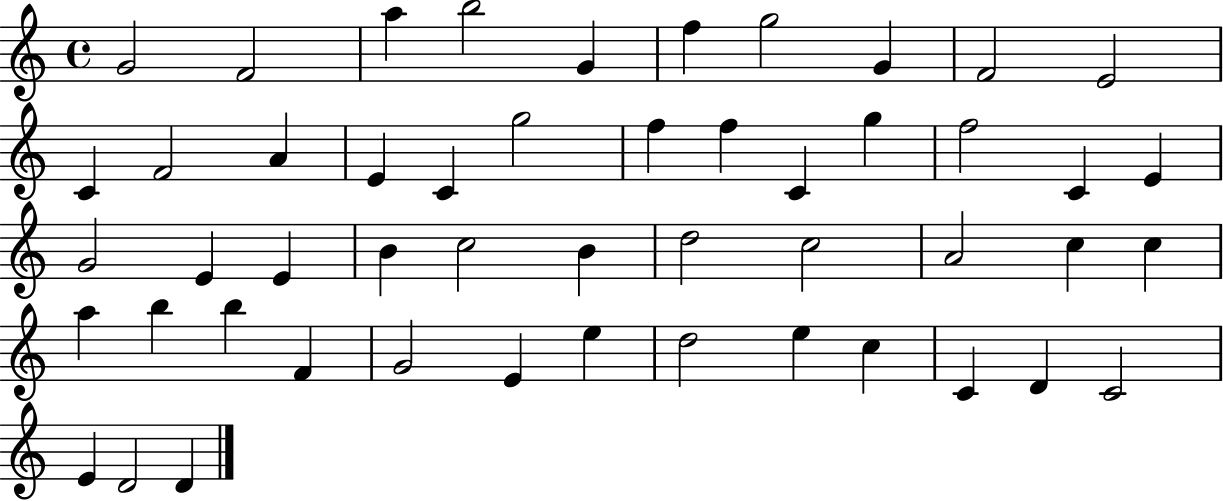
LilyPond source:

{
  \clef treble
  \time 4/4
  \defaultTimeSignature
  \key c \major
  g'2 f'2 | a''4 b''2 g'4 | f''4 g''2 g'4 | f'2 e'2 | \break c'4 f'2 a'4 | e'4 c'4 g''2 | f''4 f''4 c'4 g''4 | f''2 c'4 e'4 | \break g'2 e'4 e'4 | b'4 c''2 b'4 | d''2 c''2 | a'2 c''4 c''4 | \break a''4 b''4 b''4 f'4 | g'2 e'4 e''4 | d''2 e''4 c''4 | c'4 d'4 c'2 | \break e'4 d'2 d'4 | \bar "|."
}